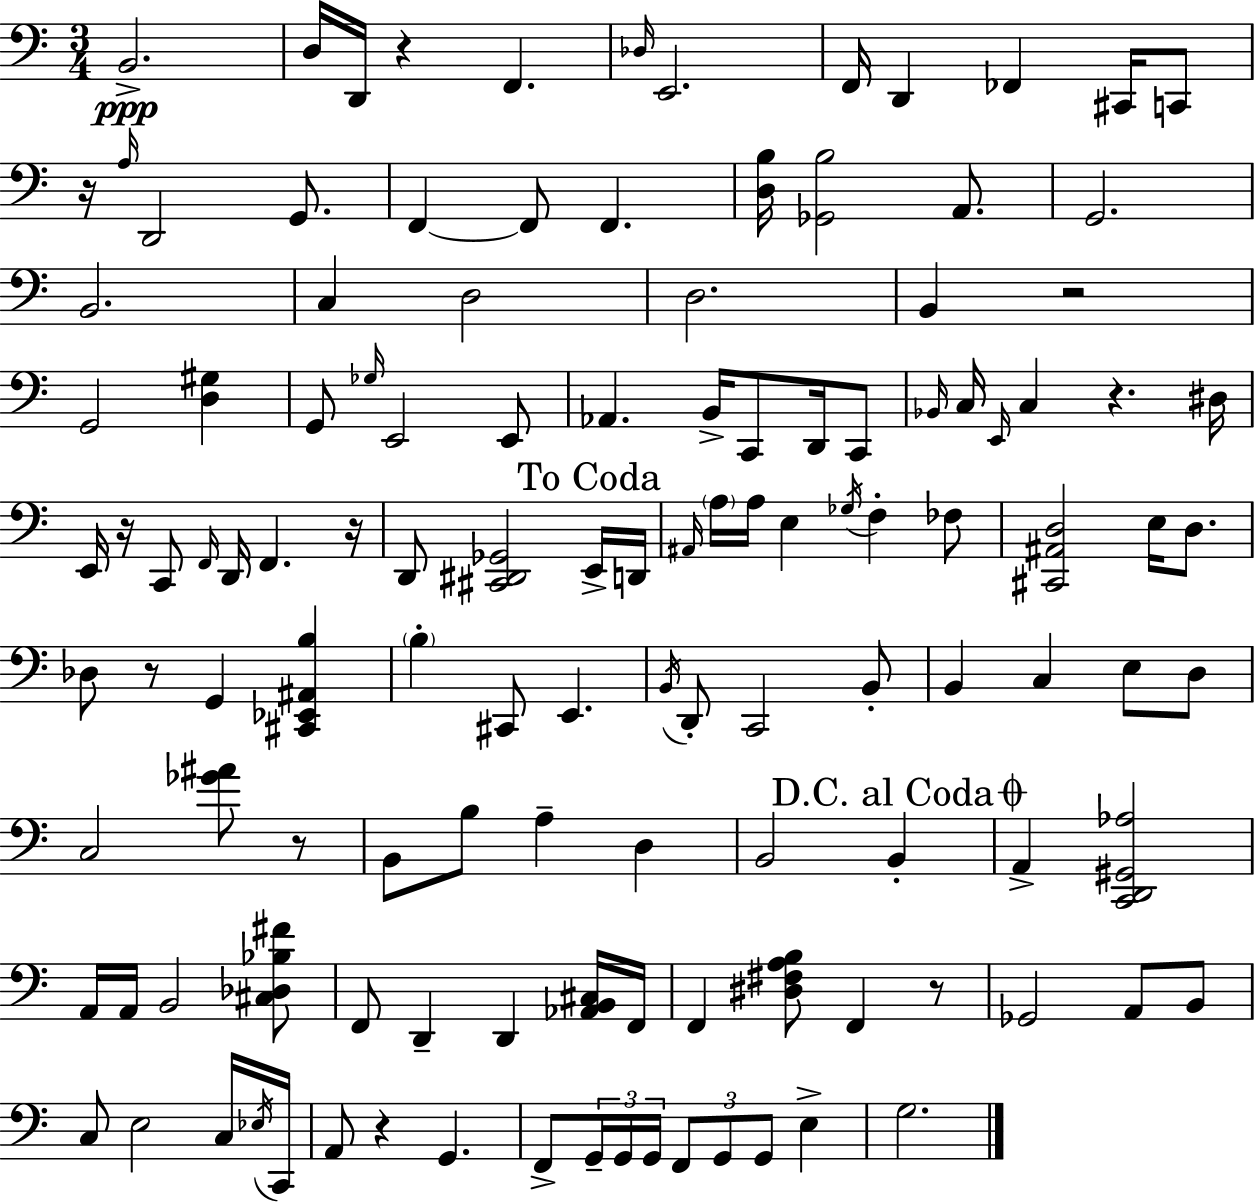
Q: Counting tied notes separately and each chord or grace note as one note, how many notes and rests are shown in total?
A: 126